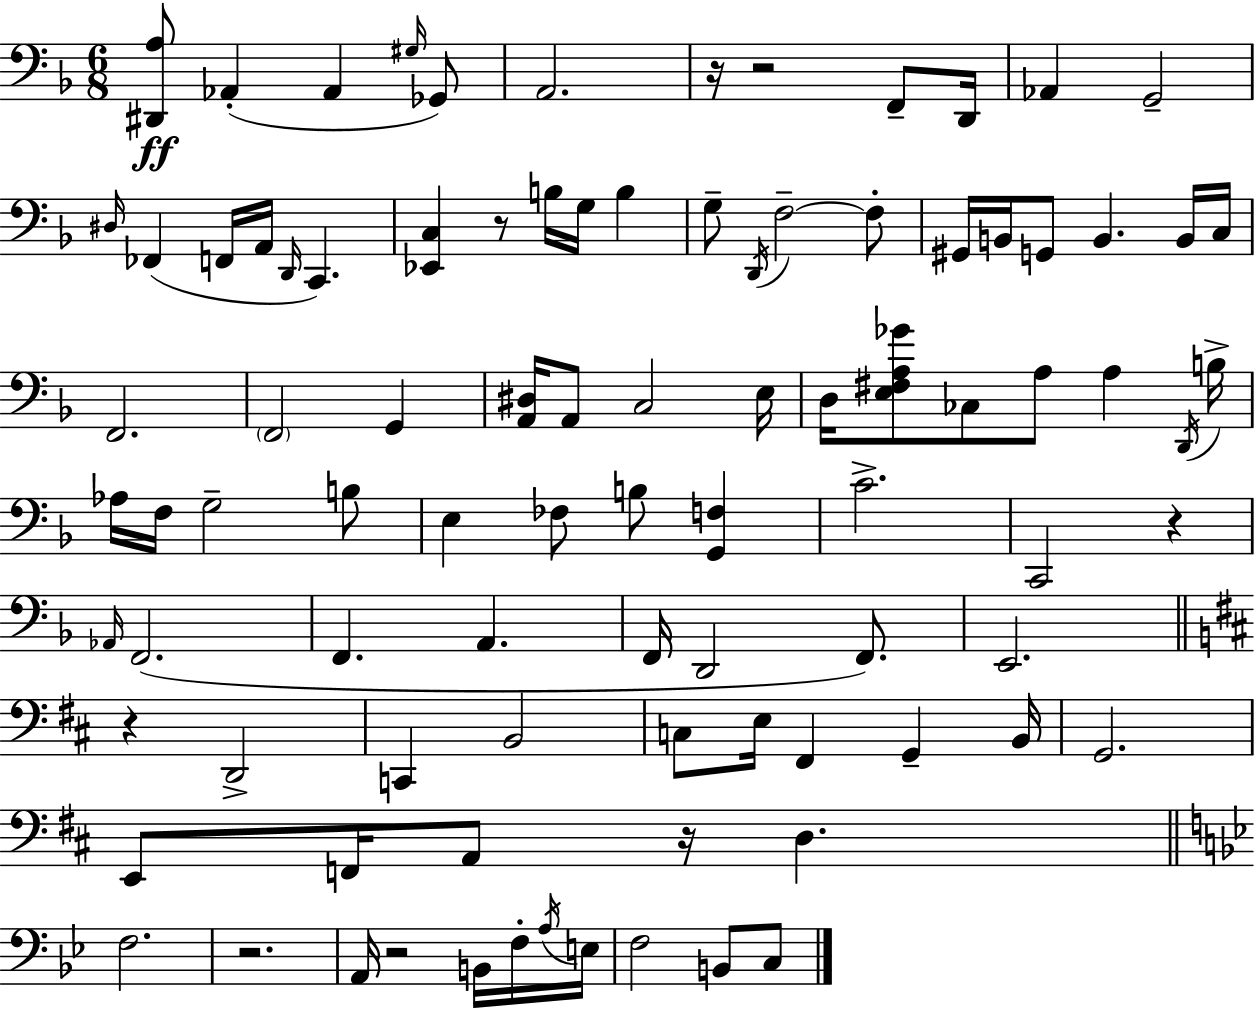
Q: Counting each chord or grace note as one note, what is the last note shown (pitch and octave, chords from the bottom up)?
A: C3